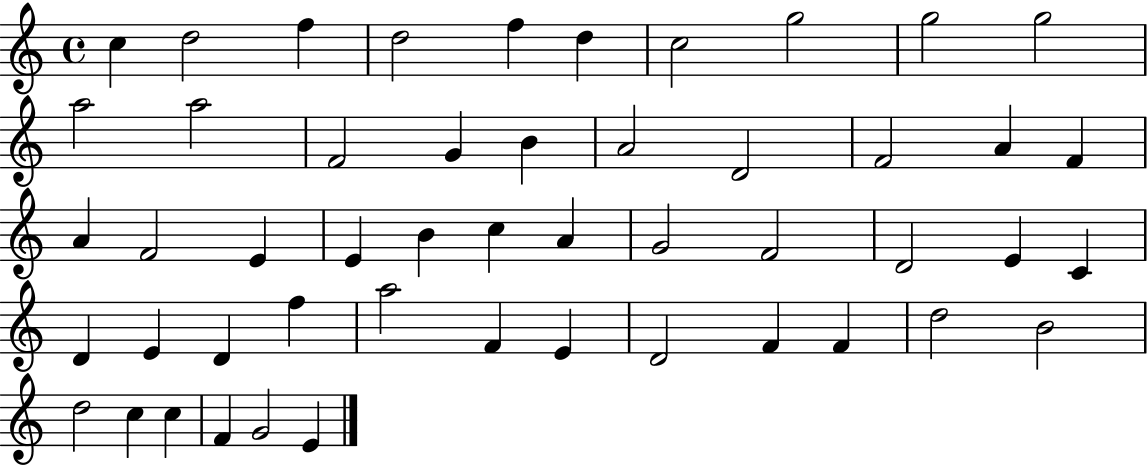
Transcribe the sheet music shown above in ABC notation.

X:1
T:
M:C
L:1/8
K:C
c2 d4 f2 | d4 f2 d2 | c4 g4 | g4 g4 |
a4 a4 | F4 G2 B2 | A4 D4 | F4 A2 F2 |
A2 F4 E2 | E2 B2 c2 A2 | G4 F4 | D4 E2 C2 |
D2 E2 D2 f2 | a4 F2 E2 | D4 F2 F2 | d4 B4 |
d4 c2 c2 | F2 G4 E2 |]